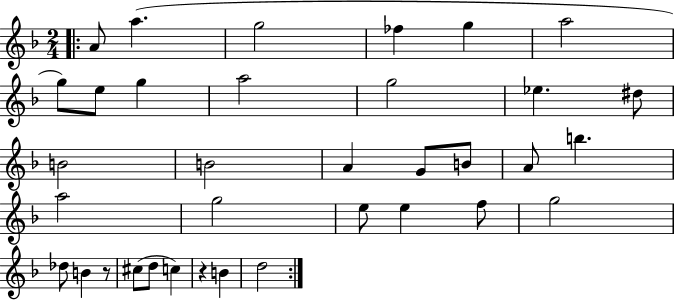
A4/e A5/q. G5/h Fb5/q G5/q A5/h G5/e E5/e G5/q A5/h G5/h Eb5/q. D#5/e B4/h B4/h A4/q G4/e B4/e A4/e B5/q. A5/h G5/h E5/e E5/q F5/e G5/h Db5/e B4/q R/e C#5/e D5/e C5/q R/q B4/q D5/h